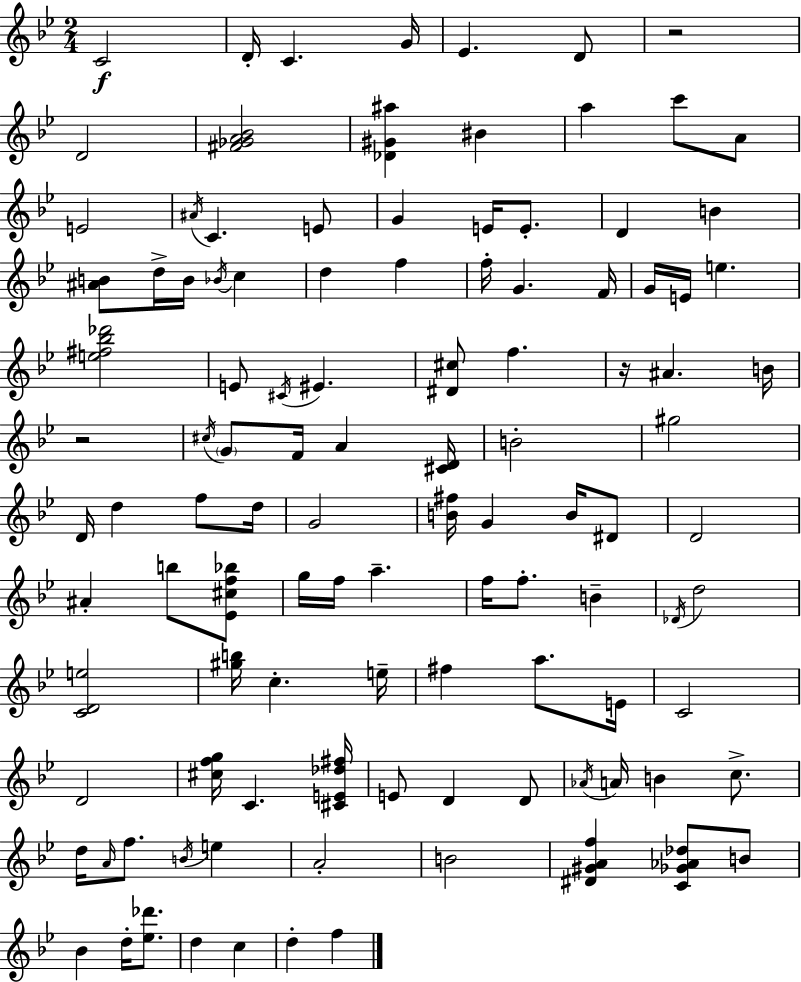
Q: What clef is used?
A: treble